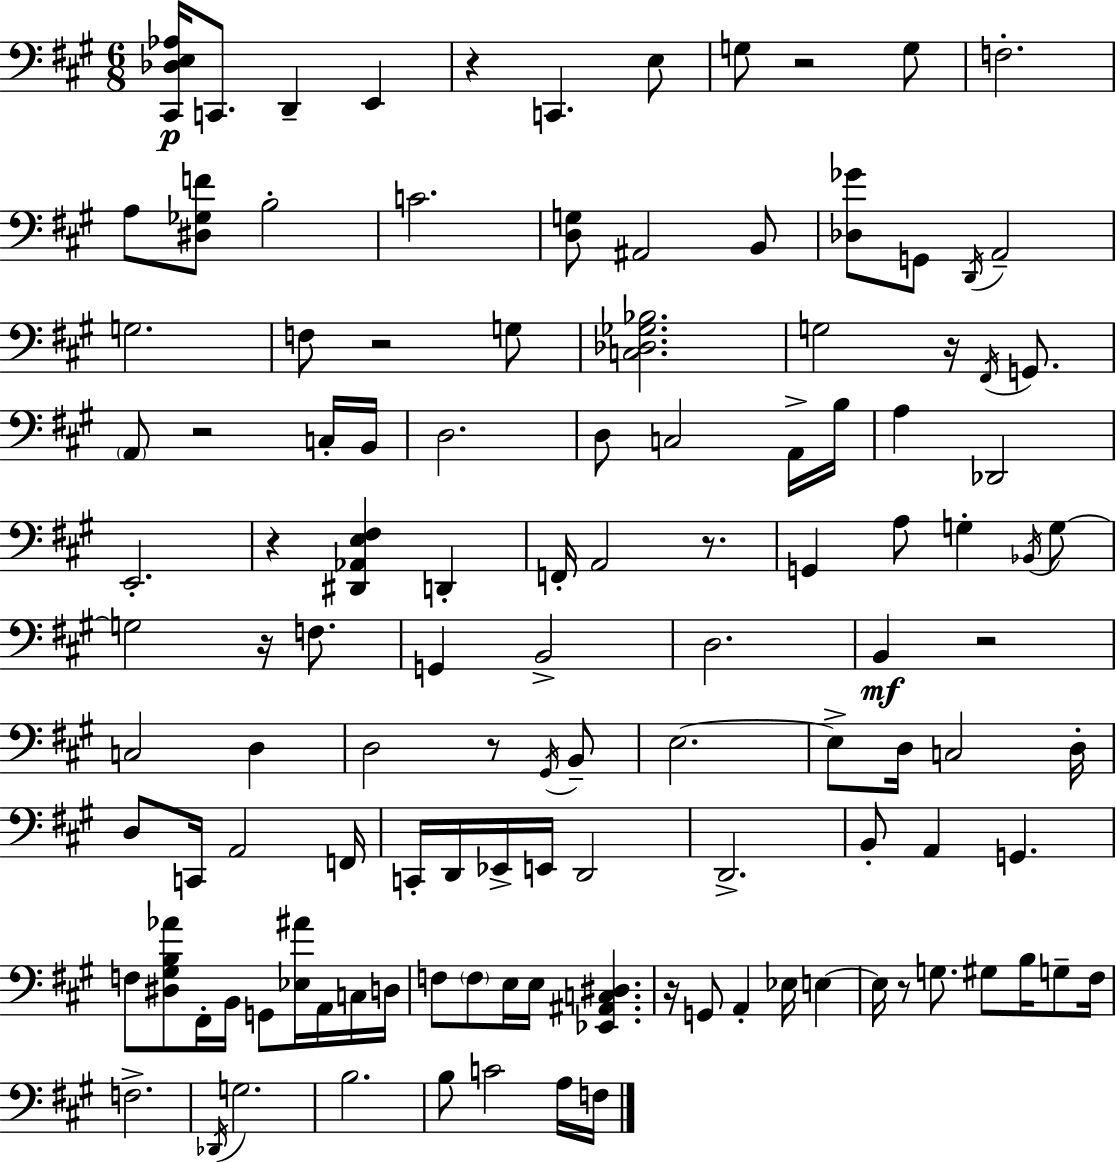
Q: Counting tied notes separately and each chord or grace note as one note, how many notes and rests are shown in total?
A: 120